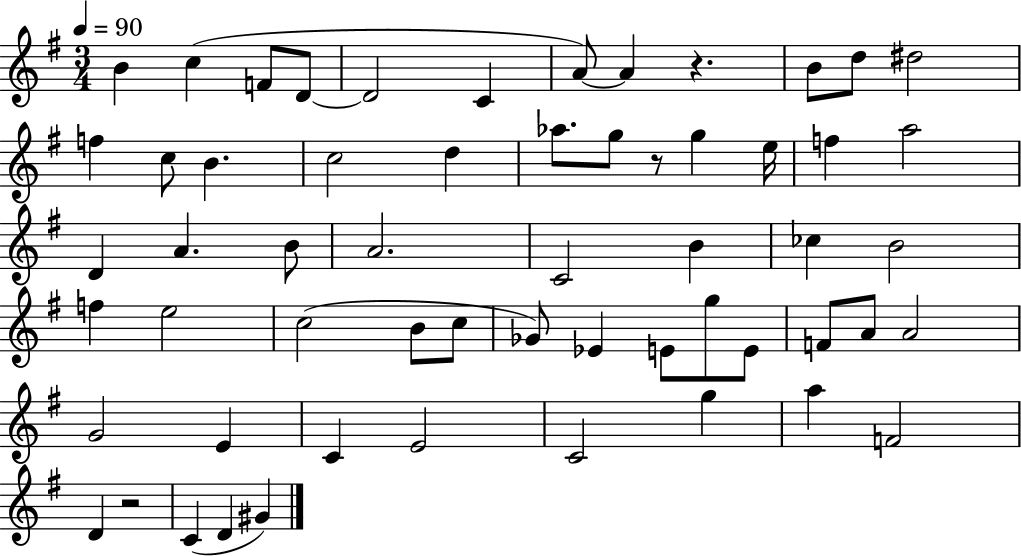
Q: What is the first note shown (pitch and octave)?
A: B4